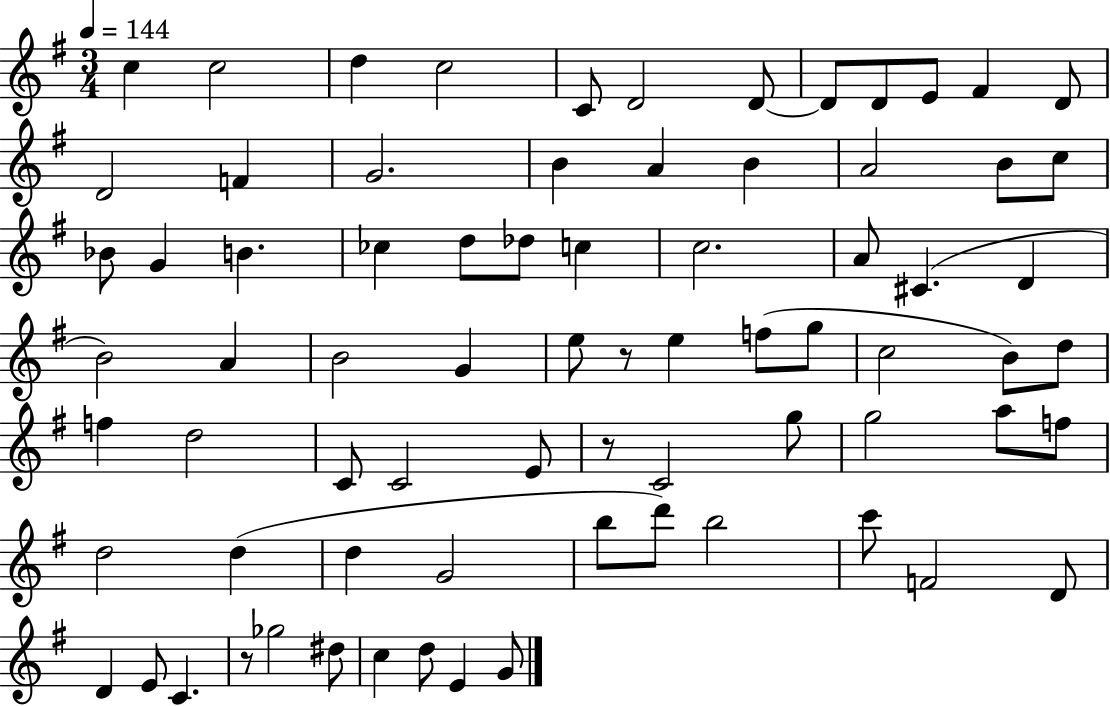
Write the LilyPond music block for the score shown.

{
  \clef treble
  \numericTimeSignature
  \time 3/4
  \key g \major
  \tempo 4 = 144
  c''4 c''2 | d''4 c''2 | c'8 d'2 d'8~ | d'8 d'8 e'8 fis'4 d'8 | \break d'2 f'4 | g'2. | b'4 a'4 b'4 | a'2 b'8 c''8 | \break bes'8 g'4 b'4. | ces''4 d''8 des''8 c''4 | c''2. | a'8 cis'4.( d'4 | \break b'2) a'4 | b'2 g'4 | e''8 r8 e''4 f''8( g''8 | c''2 b'8) d''8 | \break f''4 d''2 | c'8 c'2 e'8 | r8 c'2 g''8 | g''2 a''8 f''8 | \break d''2 d''4( | d''4 g'2 | b''8 d'''8) b''2 | c'''8 f'2 d'8 | \break d'4 e'8 c'4. | r8 ges''2 dis''8 | c''4 d''8 e'4 g'8 | \bar "|."
}